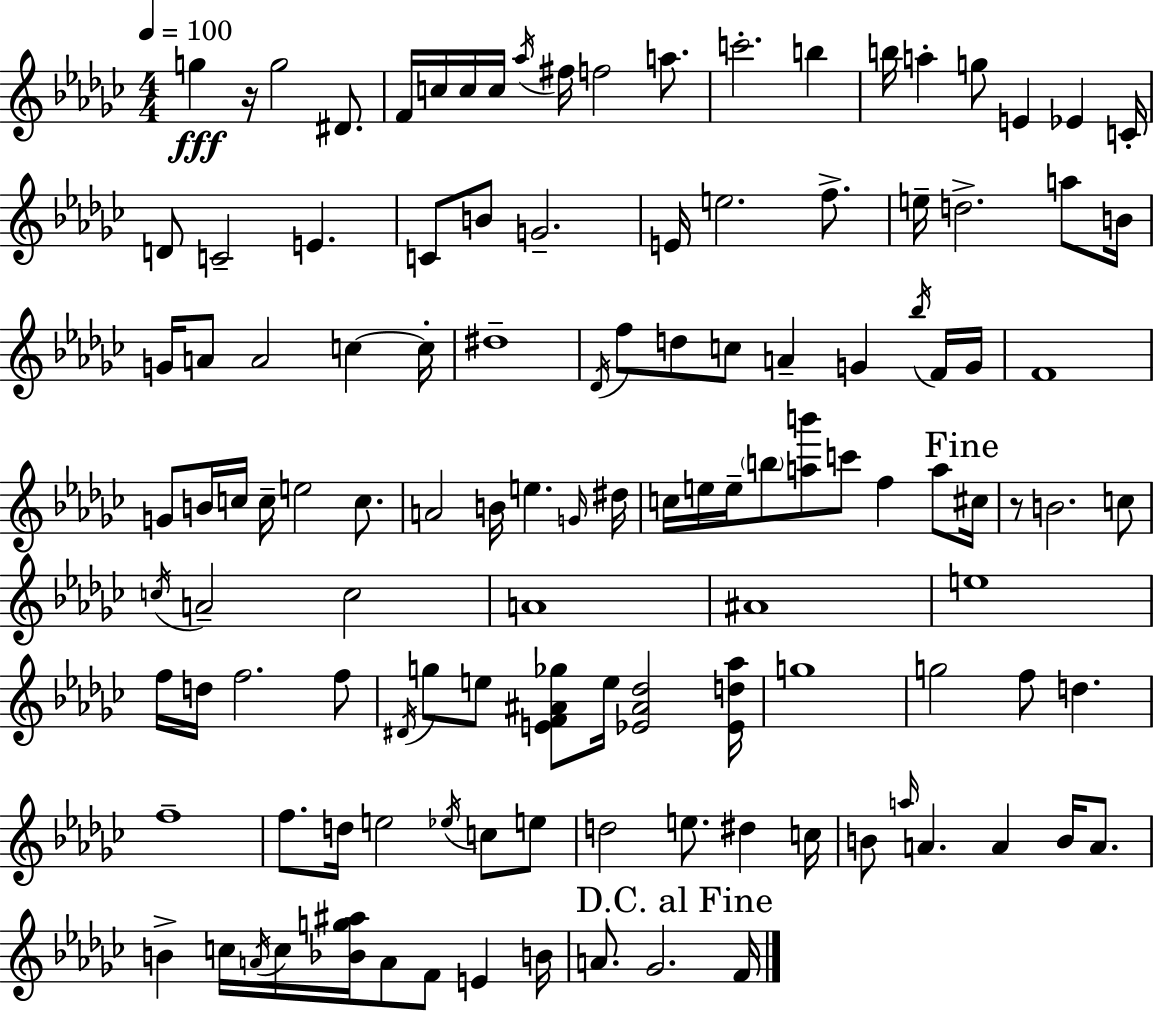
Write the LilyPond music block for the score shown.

{
  \clef treble
  \numericTimeSignature
  \time 4/4
  \key ees \minor
  \tempo 4 = 100
  g''4\fff r16 g''2 dis'8. | f'16 c''16 c''16 c''16 \acciaccatura { aes''16 } fis''16 f''2 a''8. | c'''2.-. b''4 | b''16 a''4-. g''8 e'4 ees'4 c'16-. | \break d'8 c'2-- e'4. | c'8 b'8 g'2.-- | e'16 e''2. f''8.-> | e''16-- d''2.-> a''8 b'16 | \break g'16 a'8 a'2 c''4~ c''16-. | dis''1-- | \acciaccatura { des'16 } f''8 d''8 c''8 a'4-- g'4 \acciaccatura { bes''16 } f'16 g'16 | f'1 | \break g'8 b'16 c''16 c''16-- e''2 c''8. | a'2 b'16 e''4. \grace { g'16 } dis''16 | c''16 e''16 e''16-- \parenthesize b''8 <a'' b'''>8 c'''8 f''4 a''8 cis''16 | \once \override Score.RehearsalMark.break-visibility = #begin-of-line-invisible \once \override Score.RehearsalMark.self-alignment-X = #RIGHT \mark "Fine" r8 b'2. c''8 | \break \acciaccatura { c''16 } a'2-- c''2 | a'1 | ais'1 | e''1 | \break f''16 d''16 f''2. f''8 | \acciaccatura { dis'16 } g''8 e''8 <e' f' ais' ges''>8 e''16 <ees' ais' des''>2 <ees' d'' aes''>16 | g''1 | g''2 f''8 d''4. | \break f''1-- | f''8. d''16 e''2 \acciaccatura { ees''16 } c''8 e''8 | d''2 e''8. dis''4 c''16 | b'8 \grace { a''16 } a'4. a'4 b'16 a'8. | \break b'4-> c''16 \acciaccatura { a'16 } c''16 <bes' g'' ais''>16 a'8 f'8 e'4 b'16 | a'8. ges'2. f'16 | \once \override Score.RehearsalMark.break-visibility = #begin-of-line-invisible \once \override Score.RehearsalMark.self-alignment-X = #RIGHT \mark "D.C. al Fine" \bar "|."
}